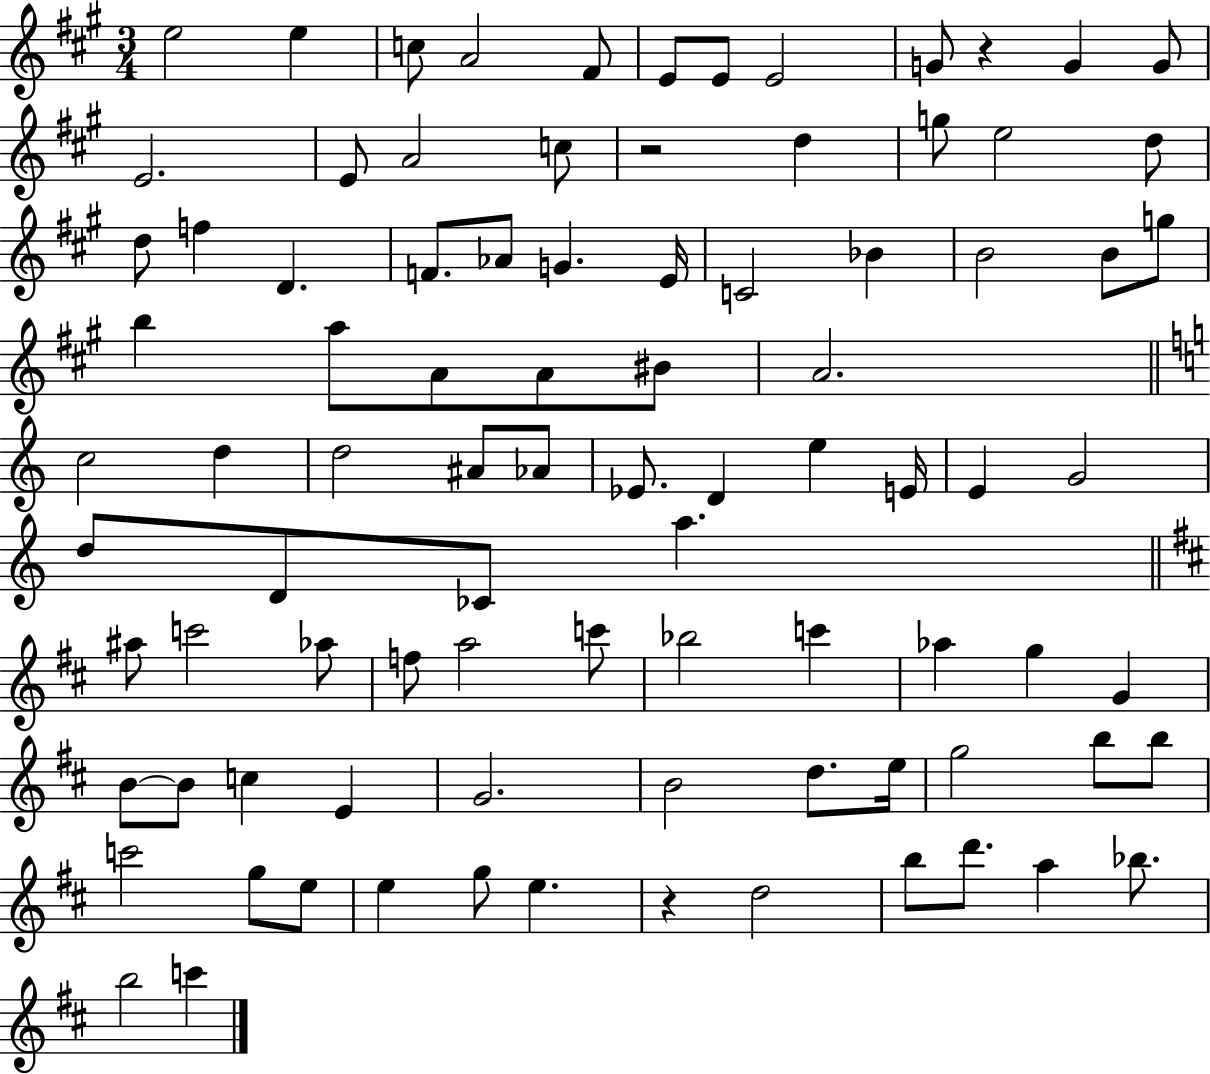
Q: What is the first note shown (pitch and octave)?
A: E5